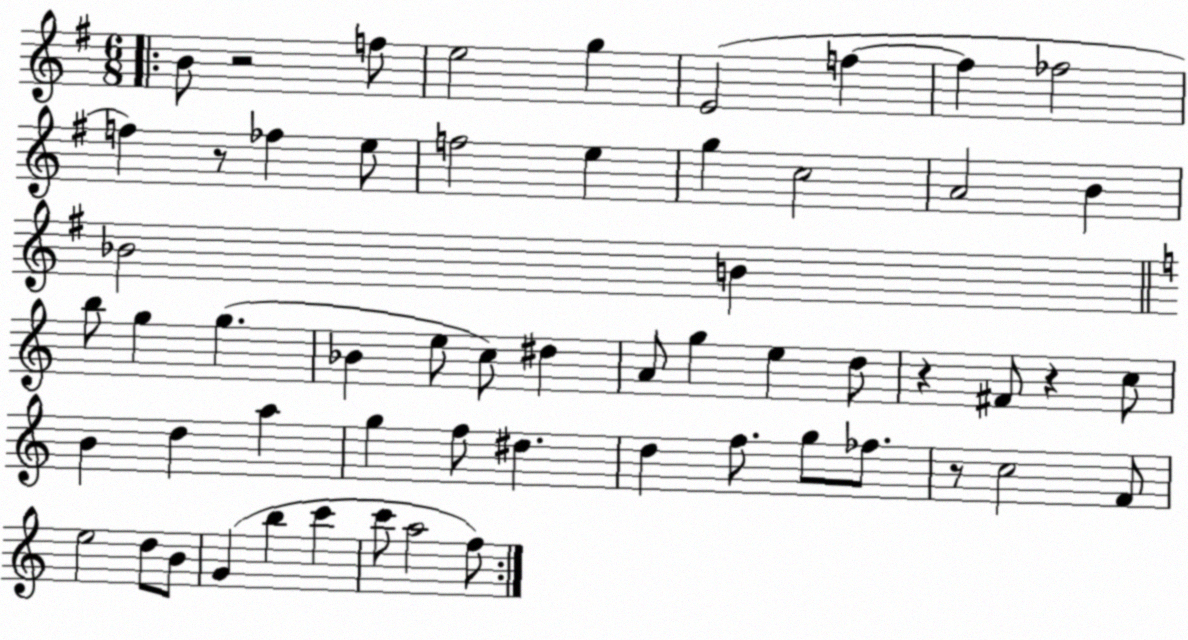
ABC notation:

X:1
T:
M:6/8
L:1/8
K:G
|: B z4 =f | e4 g2 | (E4 =f2- | =f2 _f4 |
=f2) z _f2 e | =f4 e2 | g2 c4 | A4 B2 |
_B4 =B2 ||
K:Am
b g2 (g3 | _B2 e c) ^d2 | A g2 e2 d | z2 ^F z2 c |
B2 d2 a2 | g2 f ^d3 | d2 f3/2 g _f3/2 | z c4 F |
e4 d B | (G2 b2 c'2 | c' a4 f) :|